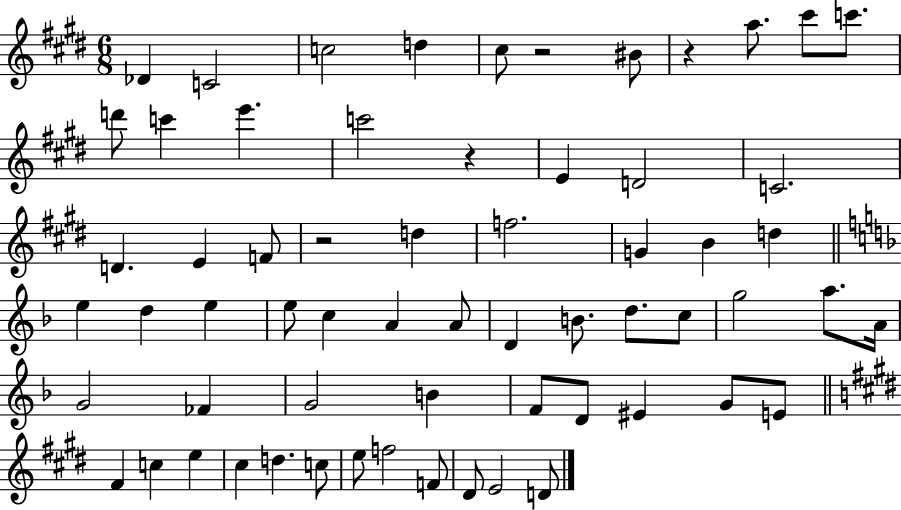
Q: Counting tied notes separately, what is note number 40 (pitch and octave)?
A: Fb4